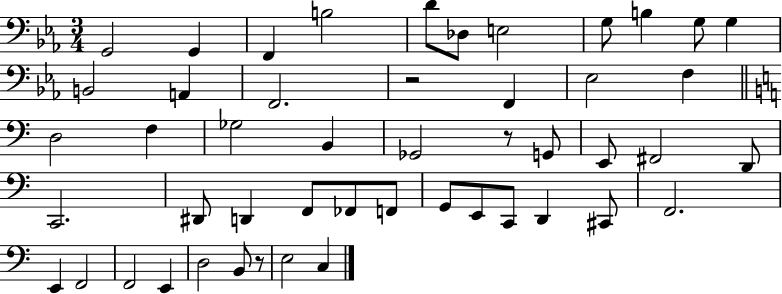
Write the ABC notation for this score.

X:1
T:
M:3/4
L:1/8
K:Eb clef=bass
G,,4 G,,2 | F,,2 =B,4 | D _D, =E,4 | G, =B,2 G, G,2 |
=B,,4 =A,,2 | F,,6 | z4 F,,2 | E,4 F,2 ||
K:C clef=bass
D,4 F,2 | _G,4 B,,2 | _G,,4 z =G,, | E,, ^F,,4 D,, |
C,,6 | ^D,, =D,,2 F,, _F,, =F,, | G,, E,, C,, D,,2 ^C,, | F,,6 |
E,,2 F,,4 | F,,4 E,,2 | D,4 B,, z | E,4 C,2 |]